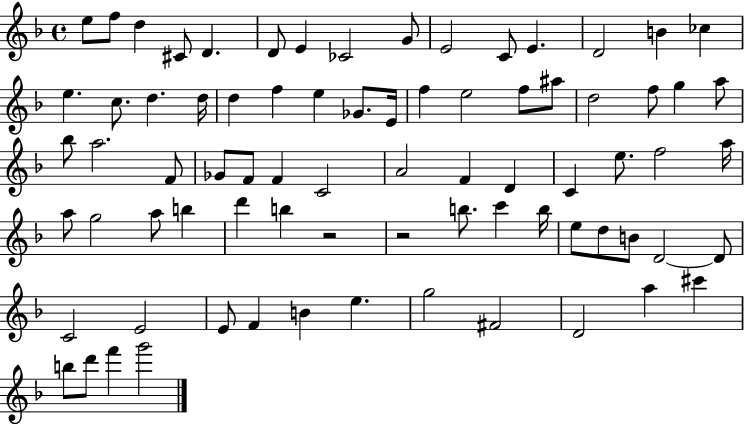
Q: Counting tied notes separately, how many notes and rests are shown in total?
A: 77